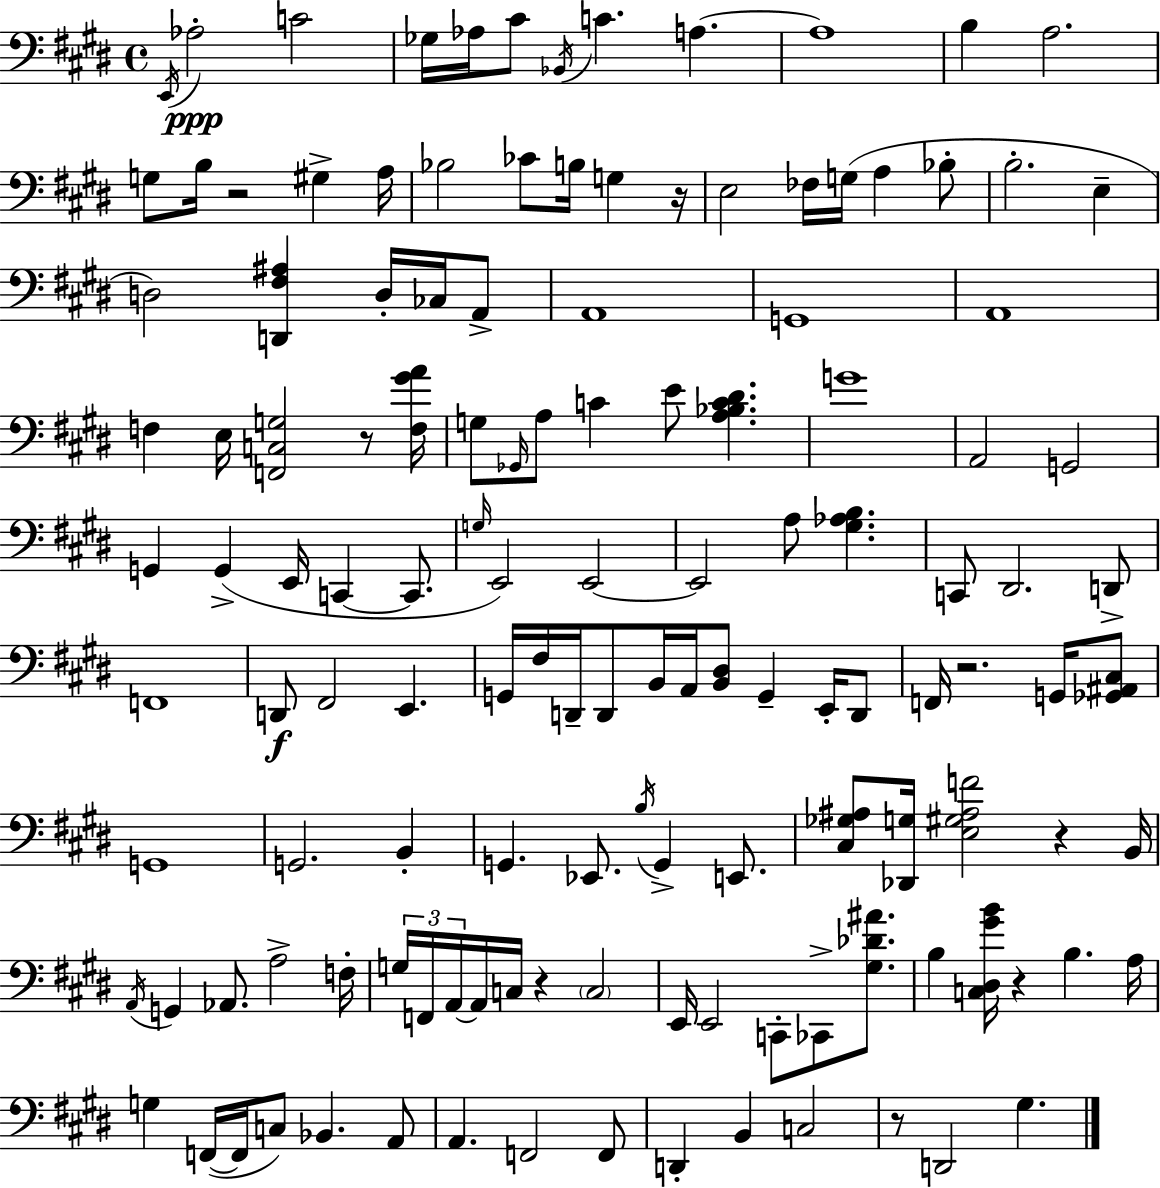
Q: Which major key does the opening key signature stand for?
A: E major